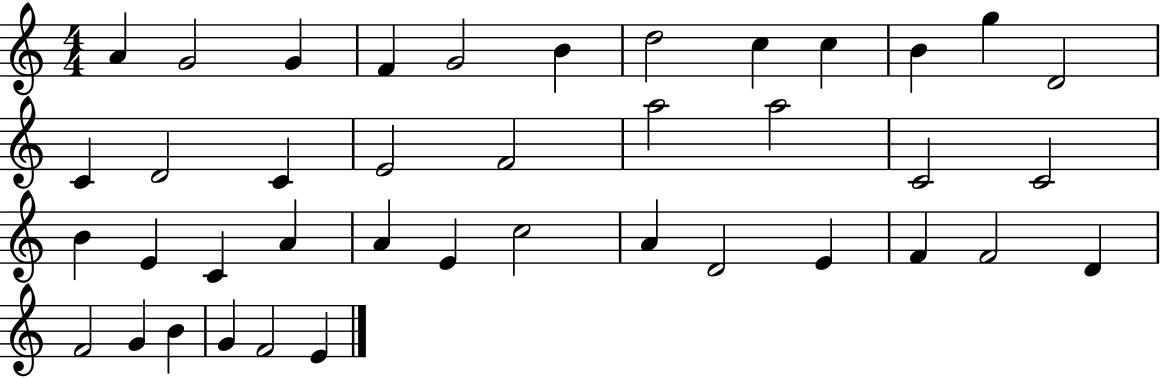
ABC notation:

X:1
T:
M:4/4
L:1/8
K:C
A2 G4 G2 | F2 G4 B2 | d4 c2 c2 | B2 g2 D4 |
C2 D4 C2 | E4 F4 | a4 a4 | C4 C4 |
B2 E2 C2 A2 | A2 E2 c4 | A2 D4 E2 | F2 F4 D2 |
F4 G2 B2 | G2 F4 E2 |]